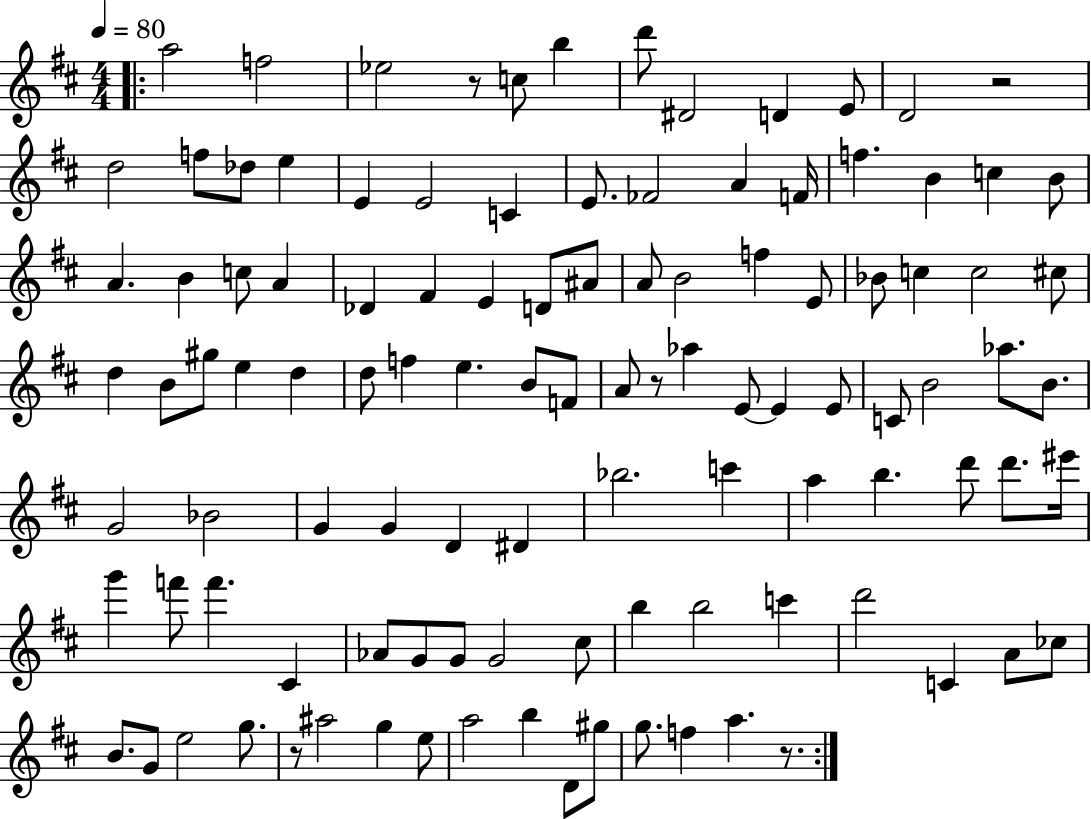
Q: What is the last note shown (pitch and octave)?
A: A5